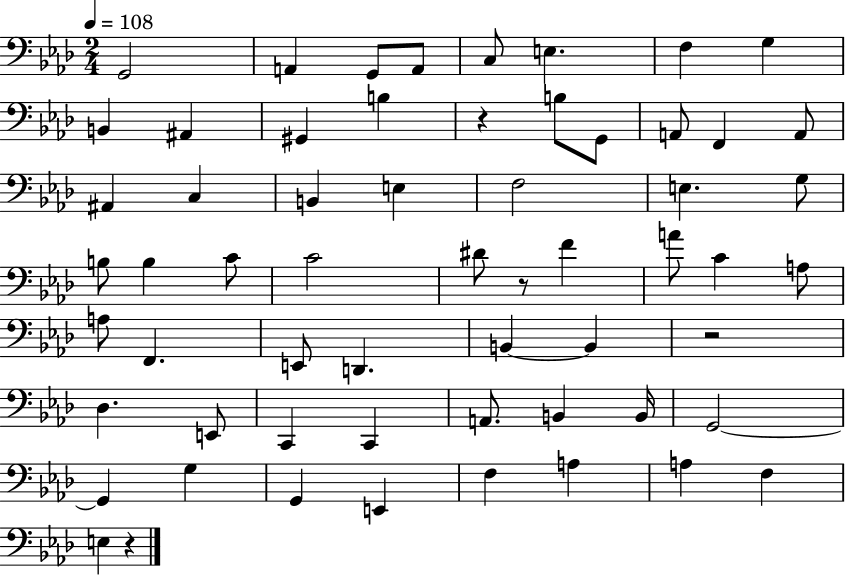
{
  \clef bass
  \numericTimeSignature
  \time 2/4
  \key aes \major
  \tempo 4 = 108
  g,2 | a,4 g,8 a,8 | c8 e4. | f4 g4 | \break b,4 ais,4 | gis,4 b4 | r4 b8 g,8 | a,8 f,4 a,8 | \break ais,4 c4 | b,4 e4 | f2 | e4. g8 | \break b8 b4 c'8 | c'2 | dis'8 r8 f'4 | a'8 c'4 a8 | \break a8 f,4. | e,8 d,4. | b,4~ b,4 | r2 | \break des4. e,8 | c,4 c,4 | a,8. b,4 b,16 | g,2~ | \break g,4 g4 | g,4 e,4 | f4 a4 | a4 f4 | \break e4 r4 | \bar "|."
}